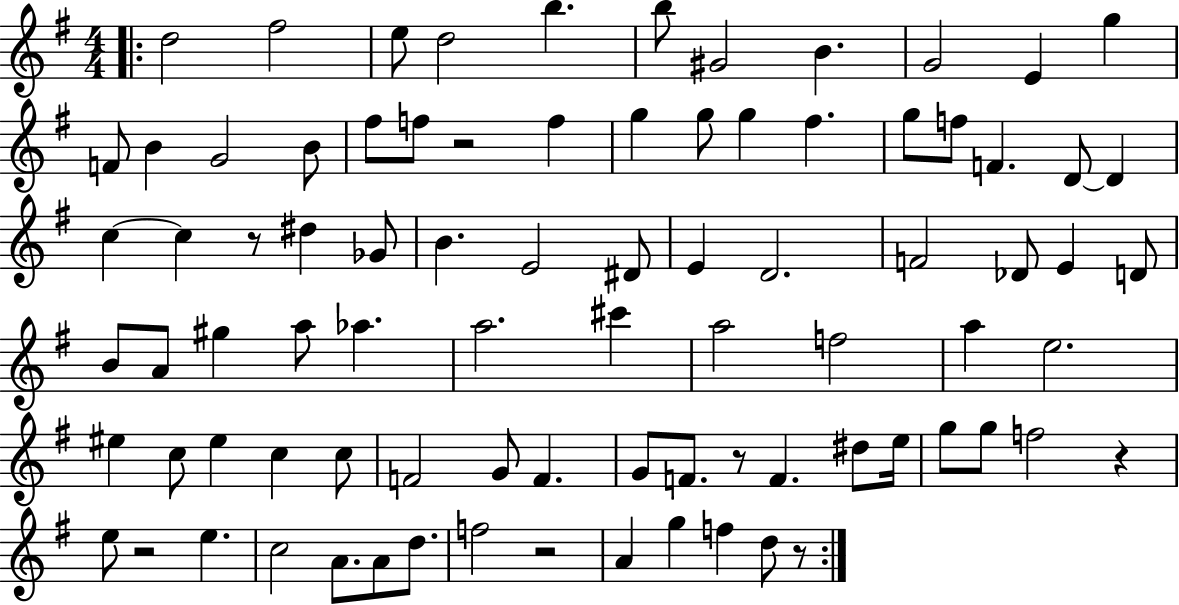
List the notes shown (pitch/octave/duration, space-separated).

D5/h F#5/h E5/e D5/h B5/q. B5/e G#4/h B4/q. G4/h E4/q G5/q F4/e B4/q G4/h B4/e F#5/e F5/e R/h F5/q G5/q G5/e G5/q F#5/q. G5/e F5/e F4/q. D4/e D4/q C5/q C5/q R/e D#5/q Gb4/e B4/q. E4/h D#4/e E4/q D4/h. F4/h Db4/e E4/q D4/e B4/e A4/e G#5/q A5/e Ab5/q. A5/h. C#6/q A5/h F5/h A5/q E5/h. E#5/q C5/e E#5/q C5/q C5/e F4/h G4/e F4/q. G4/e F4/e. R/e F4/q. D#5/e E5/s G5/e G5/e F5/h R/q E5/e R/h E5/q. C5/h A4/e. A4/e D5/e. F5/h R/h A4/q G5/q F5/q D5/e R/e